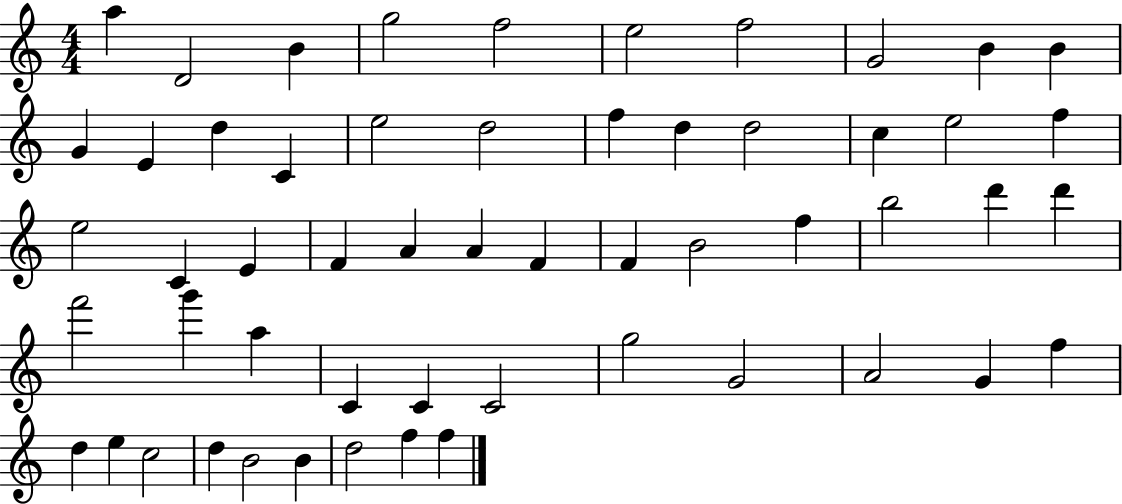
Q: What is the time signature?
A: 4/4